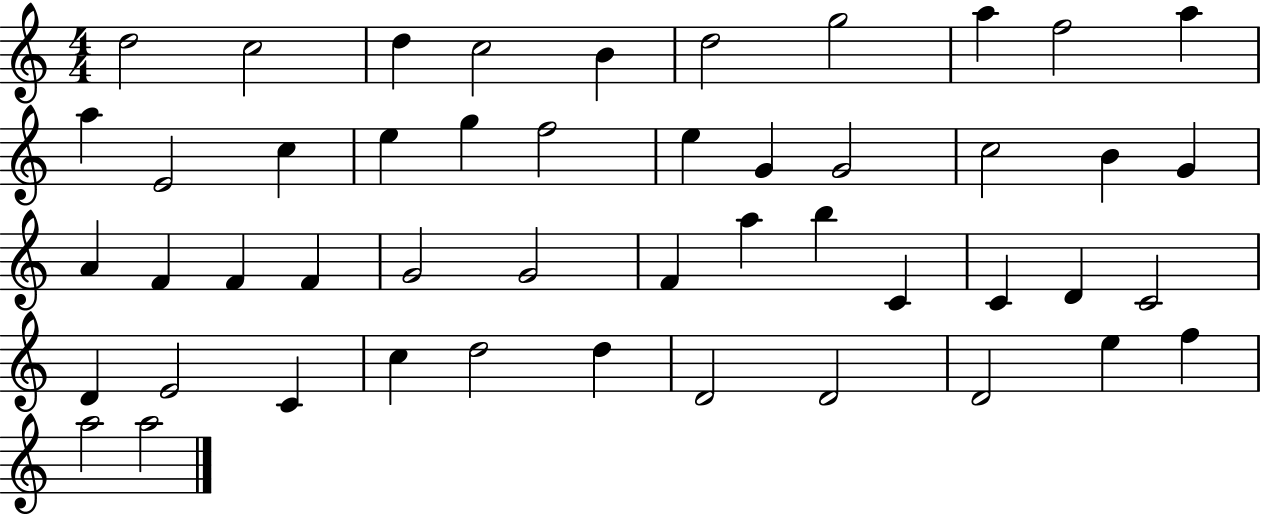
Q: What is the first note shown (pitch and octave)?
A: D5